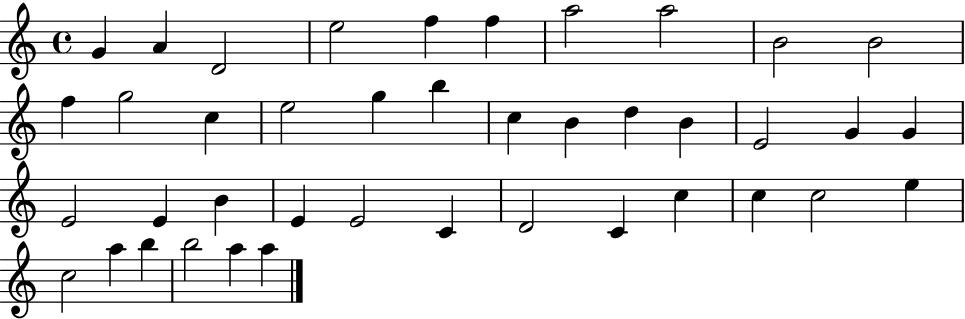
X:1
T:
M:C
L:1/8
K:C
G2 A2 D4 | e4 f2 f2 | a4 a4 | B4 B4 |
f2 g4 c2 | e4 g2 b2 | c2 B2 d2 B2 | E4 G2 G2 |
E4 E2 B2 | E2 E4 C2 | D4 C2 c2 | c2 c4 e2 |
c4 a2 b2 | b4 a2 a2 |]